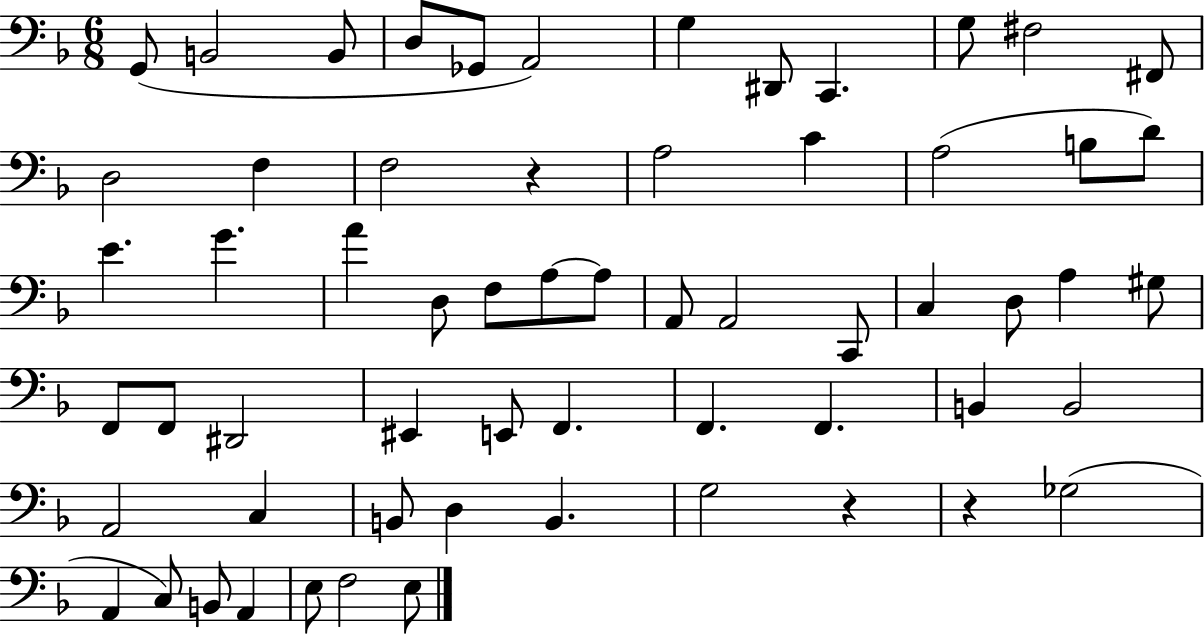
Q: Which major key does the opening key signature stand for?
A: F major